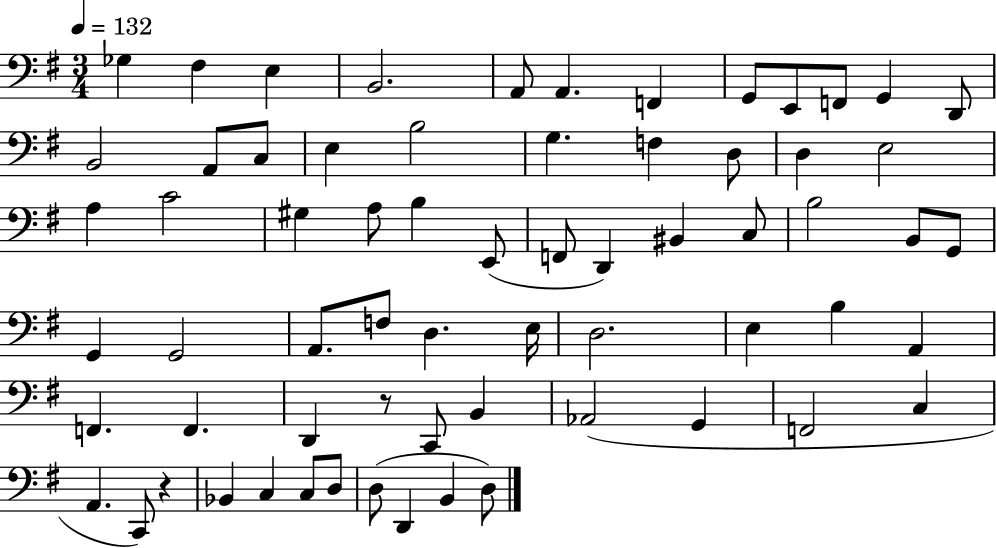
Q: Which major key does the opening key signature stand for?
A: G major